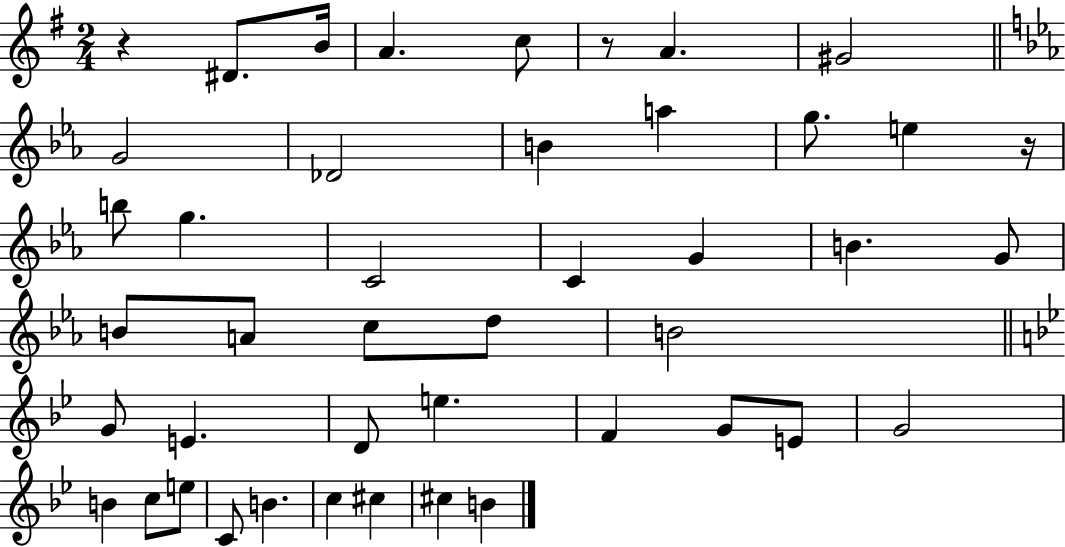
X:1
T:
M:2/4
L:1/8
K:G
z2 ^D3/2 B/2 | A3 c | z A3 | ^G4 ||
K:Eb
G4 | _D4 | =B2 =a2 | g3/2 =e2 z/2 |
=b g3 | C4 | C2 G2 | =B3 G |
=B =A c d | =B4 ||
K:Gm
G =E3 | D =e3 | F2 G =E | G4 |
=B2 c =e | C =B3 | c2 ^c2 | ^c2 =B2 |]